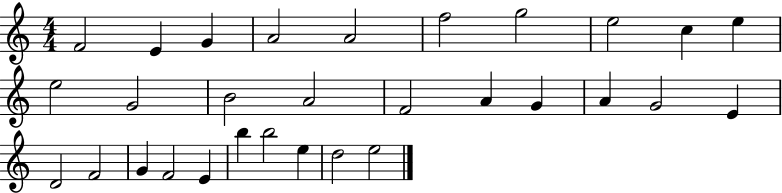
F4/h E4/q G4/q A4/h A4/h F5/h G5/h E5/h C5/q E5/q E5/h G4/h B4/h A4/h F4/h A4/q G4/q A4/q G4/h E4/q D4/h F4/h G4/q F4/h E4/q B5/q B5/h E5/q D5/h E5/h